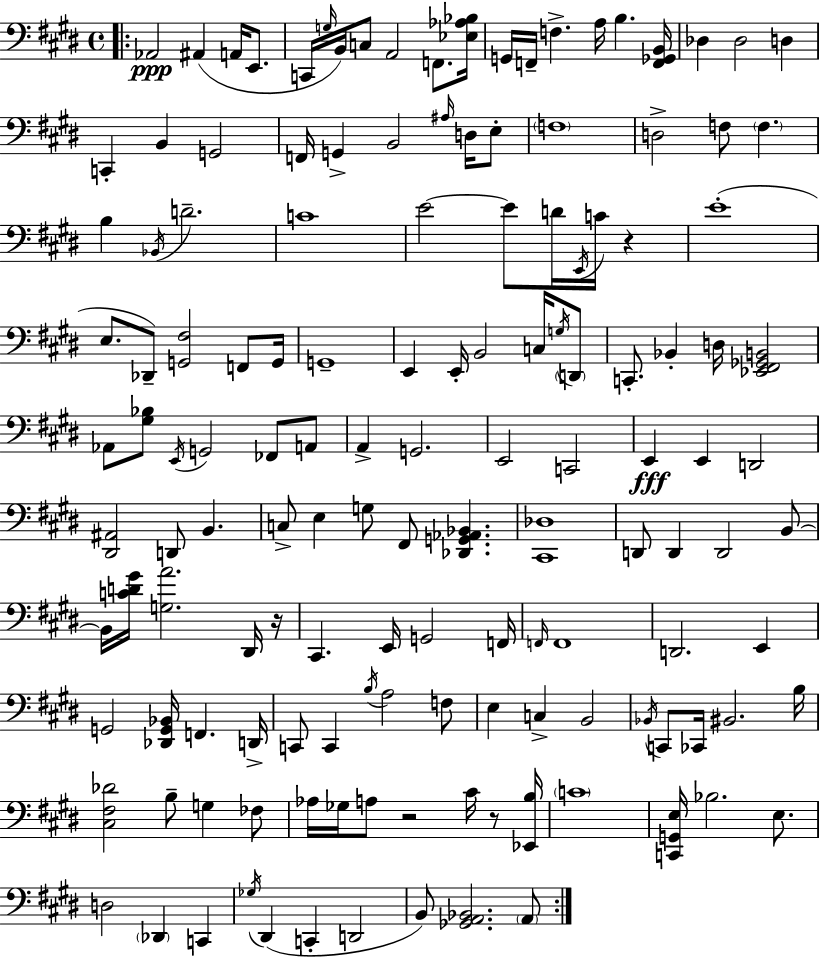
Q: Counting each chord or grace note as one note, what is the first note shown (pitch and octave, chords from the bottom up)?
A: Ab2